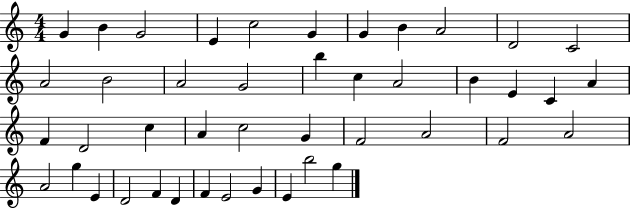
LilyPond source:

{
  \clef treble
  \numericTimeSignature
  \time 4/4
  \key c \major
  g'4 b'4 g'2 | e'4 c''2 g'4 | g'4 b'4 a'2 | d'2 c'2 | \break a'2 b'2 | a'2 g'2 | b''4 c''4 a'2 | b'4 e'4 c'4 a'4 | \break f'4 d'2 c''4 | a'4 c''2 g'4 | f'2 a'2 | f'2 a'2 | \break a'2 g''4 e'4 | d'2 f'4 d'4 | f'4 e'2 g'4 | e'4 b''2 g''4 | \break \bar "|."
}